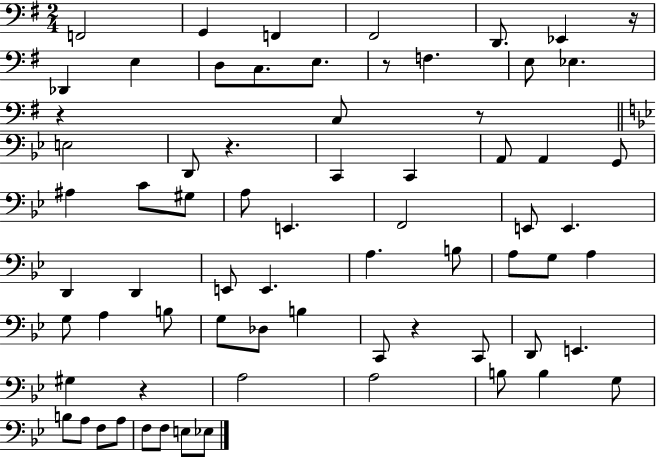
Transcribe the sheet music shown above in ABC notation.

X:1
T:
M:2/4
L:1/8
K:G clef=bass
=F,,4 | G,,2 =F,,2 | F,,4 | D,,3/2 _E,,2 z/2 |
_D,,2 E,2 | D, C,3/2 E,3/2 | z =F,3 | E, _E,3 |
z2 C, z ||
K:Gm clef=bass
=E,4 | D,, z3 | C,,2 C,,2 | A,, A,,2 G,, |
^A,2 C ^G, | A, =E,,3 | F,,4 | =E,, =E,,3 |
D,,2 D,,2 | =E,, =E,,3 | A,3 =B, | A, G, A,2 |
G, A,2 =B, | G, _D, =B,2 | C,, z2 C,, | D,, =E,,3 |
^G,2 z2 | A,4 | A,4 | =B, =B,2 G, |
=B, A, F, A, | F, F, =E, _E, |]